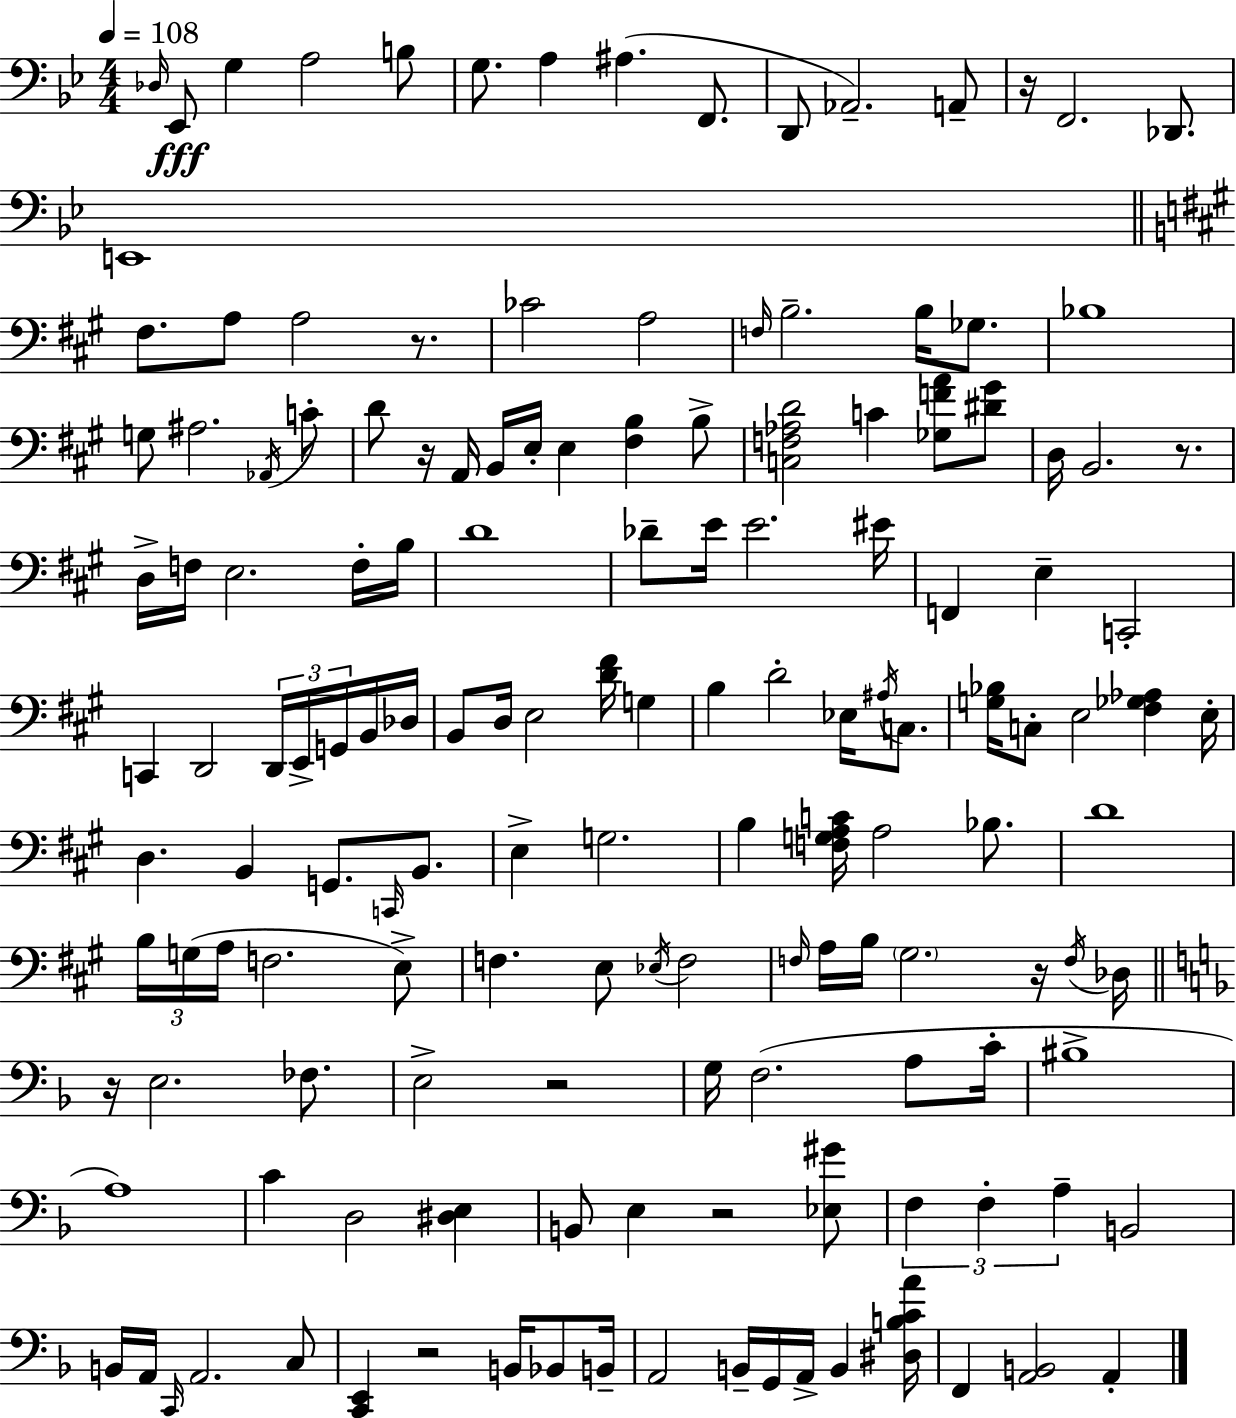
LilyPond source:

{
  \clef bass
  \numericTimeSignature
  \time 4/4
  \key g \minor
  \tempo 4 = 108
  \grace { des16 }\fff ees,8 g4 a2 b8 | g8. a4 ais4.( f,8. | d,8 aes,2.--) a,8-- | r16 f,2. des,8. | \break e,1 | \bar "||" \break \key a \major fis8. a8 a2 r8. | ces'2 a2 | \grace { f16 } b2.-- b16 ges8. | bes1 | \break g8 ais2. \acciaccatura { aes,16 } c'8-. | d'8 r16 a,16 b,16 e16-. e4 <fis b>4 b8-> | <c f aes d'>2 c'4 <ges f' a'>8 <dis' gis'>8 | d16 b,2. r8. | \break d16-> f16 e2. f16-. b16 | d'1 | des'8-- e'16 e'2. eis'16 | f,4 e4-- c,2-. | \break c,4 d,2 \tuplet 3/2 { d,16 e,16-> g,16 } b,16 des16 | b,8 d16 e2 <d' fis'>16 g4 | b4 d'2-. ees16 \acciaccatura { ais16 } c8. | <g bes>16 c8-. e2 <fis ges aes>4 e16-. | \break d4. b,4 g,8. \grace { c,16 } b,8. | e4-> g2. | b4 <f g a c'>16 a2 bes8. | d'1 | \break \tuplet 3/2 { b16 g16( a16 } f2. e8->) | f4. e8 \acciaccatura { ees16 } f2 | \grace { f16 } a16 b16 \parenthesize gis2. r16 \acciaccatura { f16 } des16 | \bar "||" \break \key d \minor r16 e2. fes8. | e2-> r2 | g16 f2.( a8 c'16-. | bis1-> | \break a1) | c'4 d2 <dis e>4 | b,8 e4 r2 <ees gis'>8 | \tuplet 3/2 { f4 f4-. a4-- } b,2 | \break b,16 a,16 \grace { c,16 } a,2. c8 | <c, e,>4 r2 b,16 bes,8 b,16-- | a,2 b,16-- g,16 a,16-> b,4 <dis b c' a'>16 | f,4 <a, b,>2 a,4-. | \break \bar "|."
}